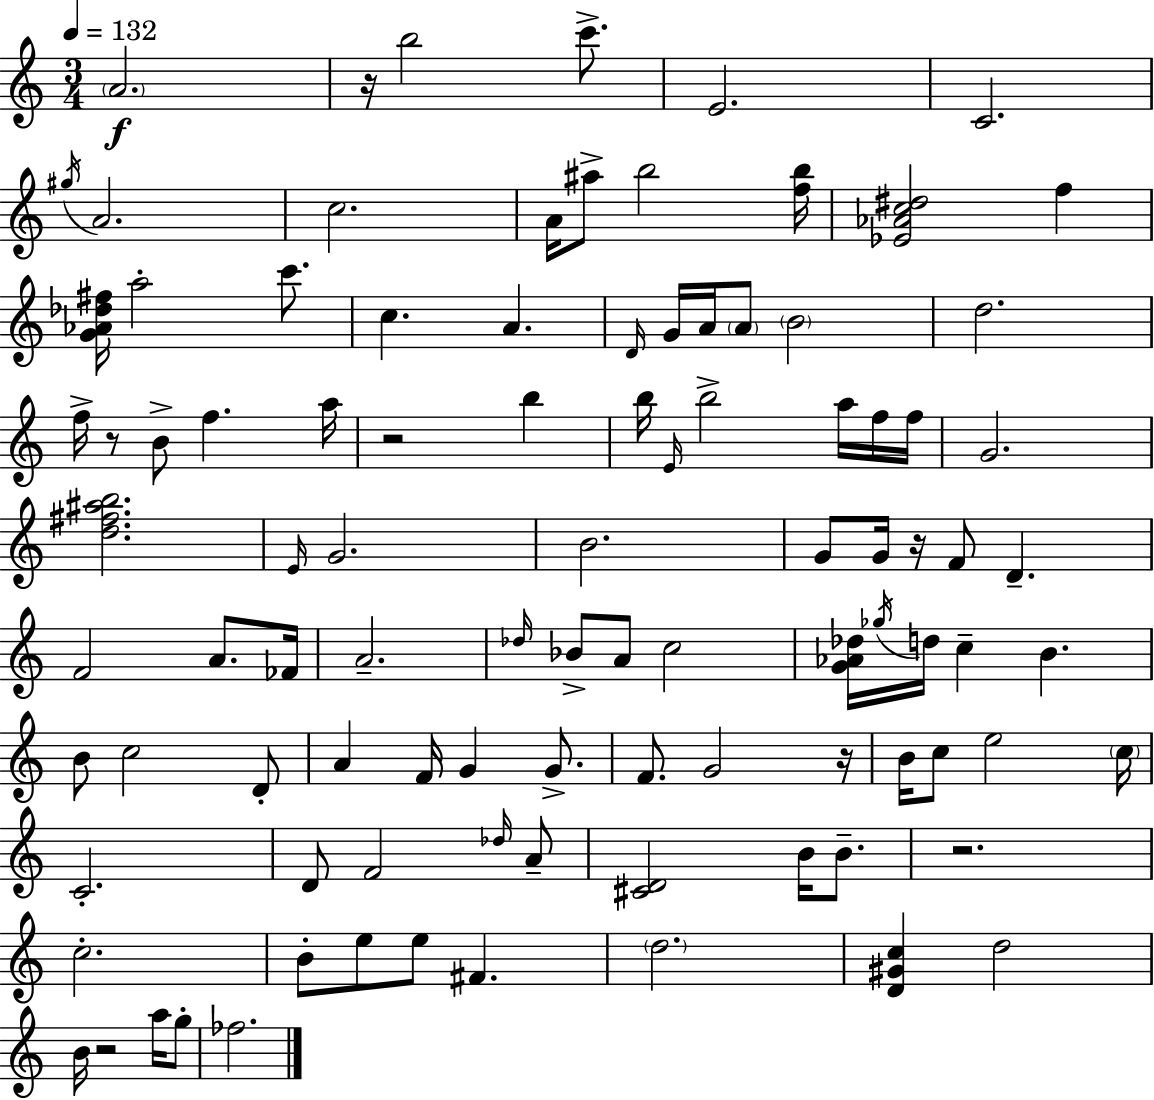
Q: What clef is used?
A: treble